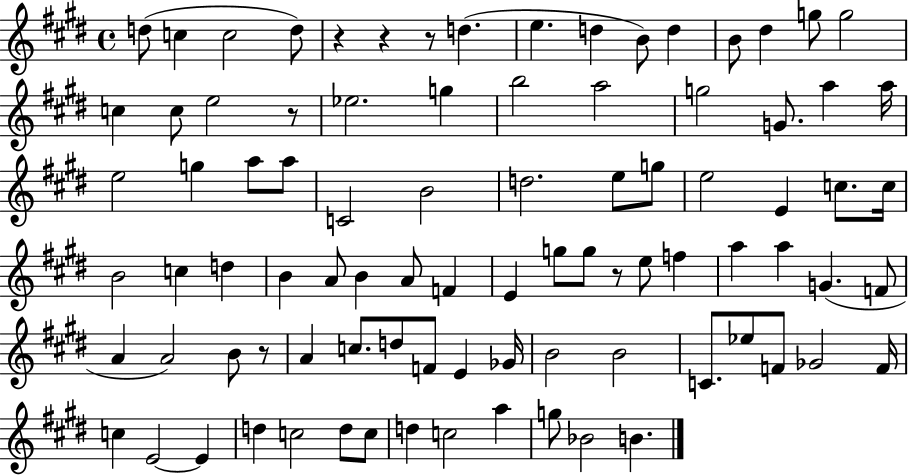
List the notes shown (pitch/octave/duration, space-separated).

D5/e C5/q C5/h D5/e R/q R/q R/e D5/q. E5/q. D5/q B4/e D5/q B4/e D#5/q G5/e G5/h C5/q C5/e E5/h R/e Eb5/h. G5/q B5/h A5/h G5/h G4/e. A5/q A5/s E5/h G5/q A5/e A5/e C4/h B4/h D5/h. E5/e G5/e E5/h E4/q C5/e. C5/s B4/h C5/q D5/q B4/q A4/e B4/q A4/e F4/q E4/q G5/e G5/e R/e E5/e F5/q A5/q A5/q G4/q. F4/e A4/q A4/h B4/e R/e A4/q C5/e. D5/e F4/e E4/q Gb4/s B4/h B4/h C4/e. Eb5/e F4/e Gb4/h F4/s C5/q E4/h E4/q D5/q C5/h D5/e C5/e D5/q C5/h A5/q G5/e Bb4/h B4/q.